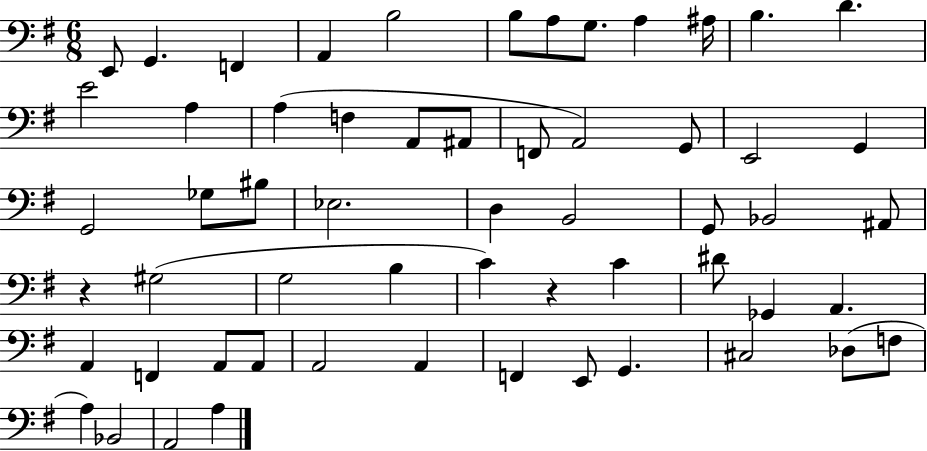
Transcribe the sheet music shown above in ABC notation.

X:1
T:
M:6/8
L:1/8
K:G clef=bass
E,, G,,3 =F,,2 | A,,2 B,4 | B, A, G,3/2 A,2 ^A,/2 | B,3 D3 |
E4 A,2 | (A,2 =F,2 A,, ^A,, | =F,, A,,4) G,, | E,,4 G,,2 |
G,,4 _G, ^B, | _E,6 | D,2 B,,4 | G,, _B,,4 ^A,, |
z2 (^G,4 | G,4 B,2 | C2) z2 C2 | ^D _G,,2 A,,3 |
A,,2 =F,,2 A,, A,, | A,,4 A,,2 | =F,,2 E,, G,,3 | ^C,4 (_D, =F, |
A,2) _B,,4 | A,,4 A,2 |]